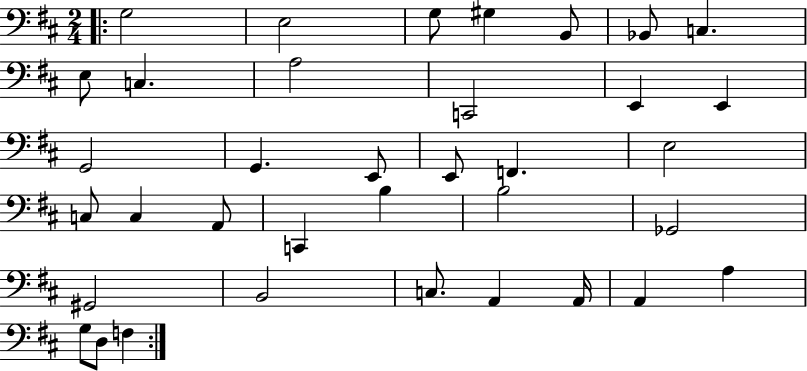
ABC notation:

X:1
T:
M:2/4
L:1/8
K:D clef=bass
|: G,4 | E,4 | G, ^G,2 B,, | _B,, =C,3 |
E, =C,3 | A,4 | =C,,4 | E,,2 E,,2 |
G,,4 | G,,3 E,, | E,, =F,,3 | E,4 |
=C, =C,2 A,, | =C,,2 B,2 | B,4 | _G,,4 |
^G,,4 | B,,4 | =C,3/2 A,,2 A,,/2 | A,,2 A,2 |
G, D, =F,2 :|